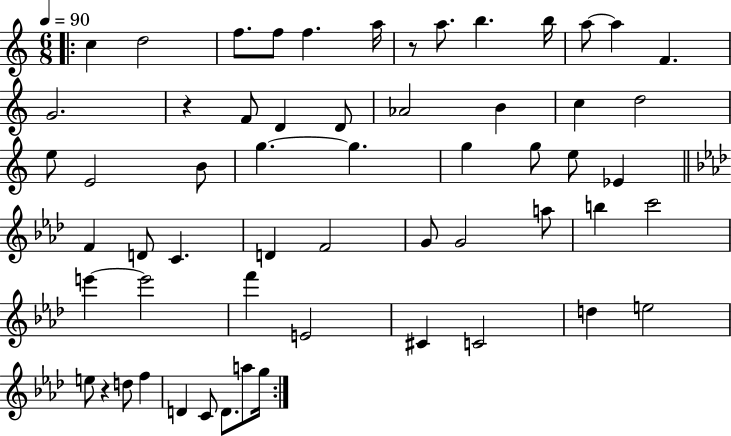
{
  \clef treble
  \numericTimeSignature
  \time 6/8
  \key c \major
  \tempo 4 = 90
  \repeat volta 2 { \bar ".|:" c''4 d''2 | f''8. f''8 f''4. a''16 | r8 a''8. b''4. b''16 | a''8~ a''4 f'4. | \break g'2. | r4 f'8 d'4 d'8 | aes'2 b'4 | c''4 d''2 | \break e''8 e'2 b'8 | g''4.~ g''4. | g''4 g''8 e''8 ees'4 | \bar "||" \break \key aes \major f'4 d'8 c'4. | d'4 f'2 | g'8 g'2 a''8 | b''4 c'''2 | \break e'''4~ e'''2 | f'''4 e'2 | cis'4 c'2 | d''4 e''2 | \break e''8 r4 d''8 f''4 | d'4 c'8 d'8. a''8 g''16 | }
}